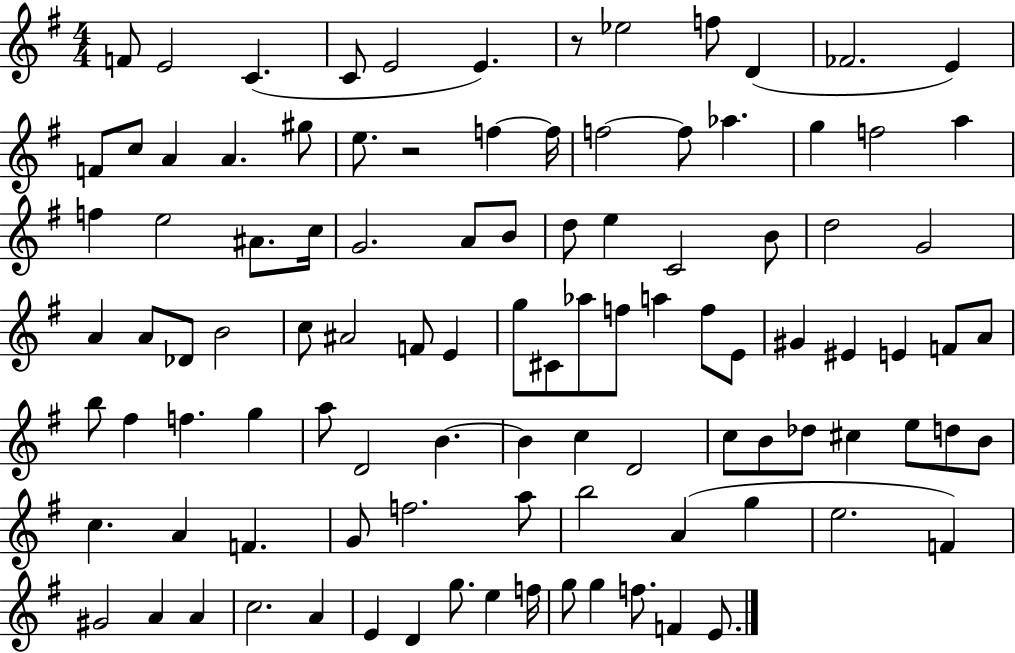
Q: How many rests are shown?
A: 2